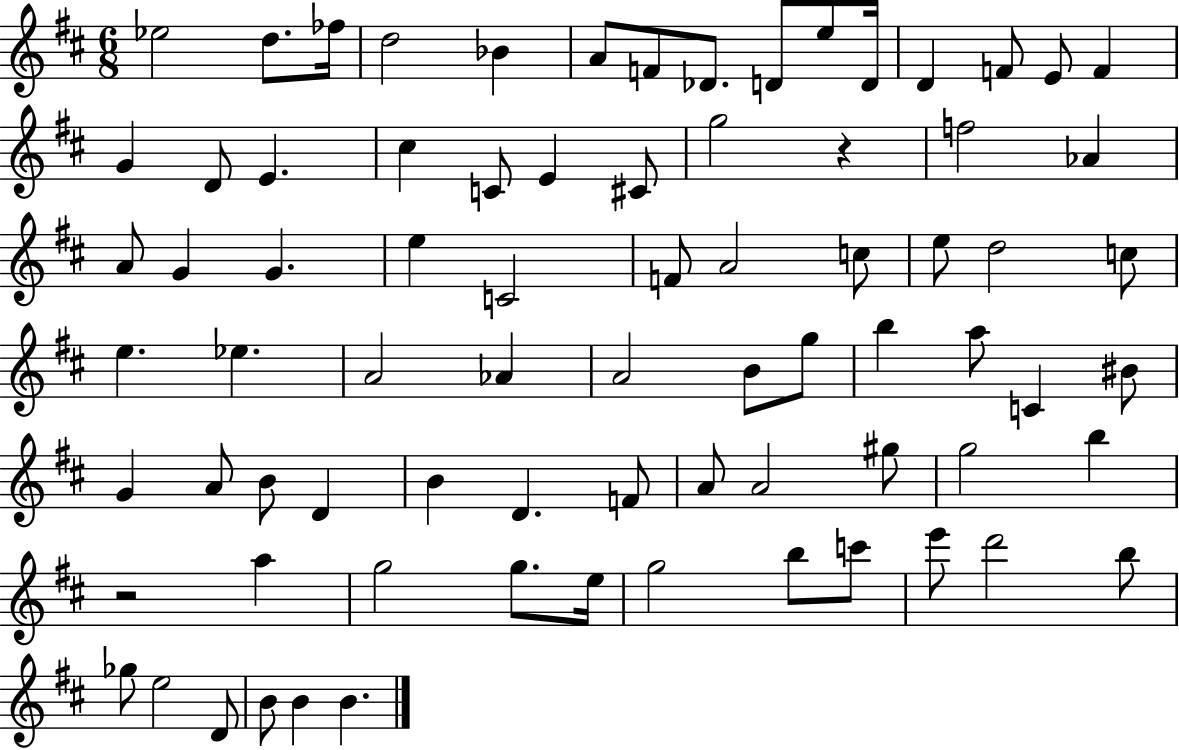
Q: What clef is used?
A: treble